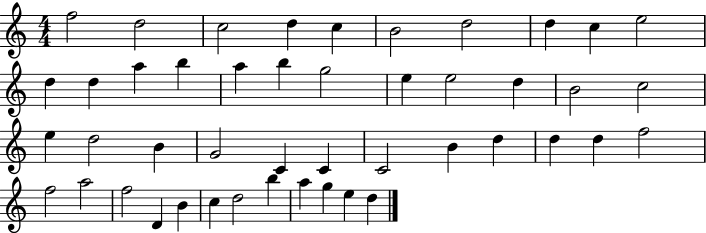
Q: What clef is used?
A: treble